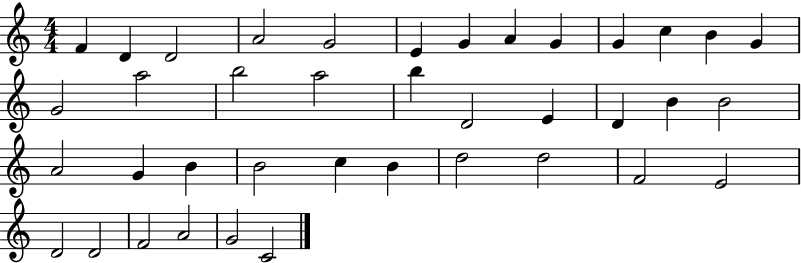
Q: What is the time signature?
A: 4/4